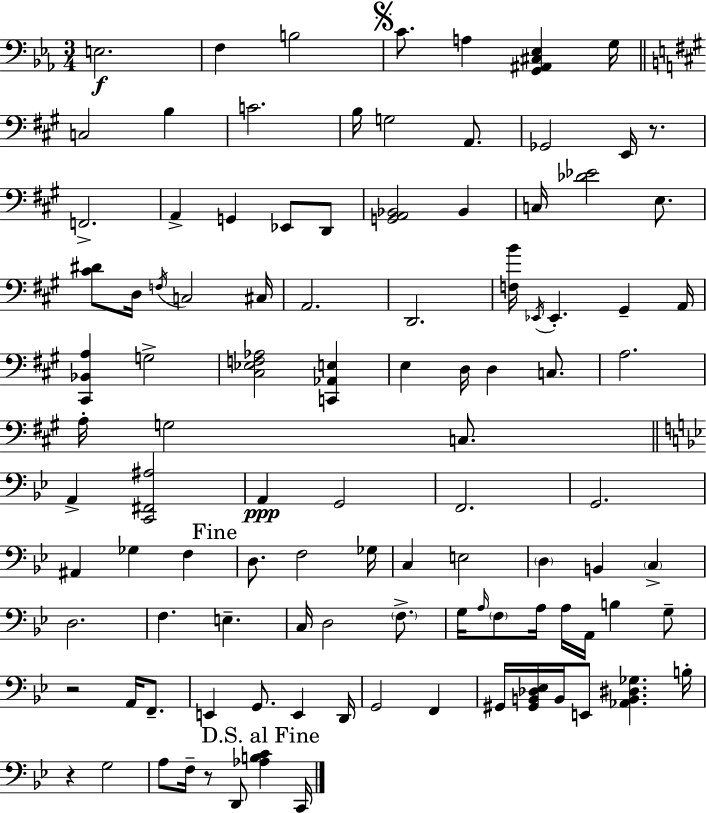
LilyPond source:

{
  \clef bass
  \numericTimeSignature
  \time 3/4
  \key ees \major
  e2.\f | f4 b2 | \mark \markup { \musicglyph "scripts.segno" } c'8. a4 <g, ais, cis ees>4 g16 | \bar "||" \break \key a \major c2 b4 | c'2. | b16 g2 a,8. | ges,2 e,16 r8. | \break f,2.-> | a,4-> g,4 ees,8 d,8 | <g, a, bes,>2 bes,4 | c16 <des' ees'>2 e8. | \break <cis' dis'>8 d16 \acciaccatura { f16 } c2 cis16 | a,2. | d,2. | <f b'>16 \acciaccatura { ees,16 } ees,4.-. gis,4-- a,16 | \break <cis, bes, a>4 g2-> | <cis ees f aes>2 <c, aes, e>4 | e4 d16 d4 c8. | a2. | \break a16-. g2 c8. | \bar "||" \break \key g \minor a,4-> <c, fis, ais>2 | a,4\ppp g,2 | f,2. | g,2. | \break ais,4 ges4 f4 | \once \override Score.RehearsalMark.break-visibility = #begin-of-line-invisible \once \override Score.RehearsalMark.self-alignment-X = #RIGHT \mark "Fine" d8. f2 ges16 | c4 e2 | \parenthesize d4 b,4 \parenthesize c4-> | \break d2. | f4. e4.-- | c16 d2 \parenthesize f8.-> | g16 \grace { a16 } \parenthesize f8 a16 a16 a,16 b4 g8-- | \break r2 a,16 f,8.-- | e,4 g,8. e,4 d,16 | g,2 f,4 | gis,16 <gis, b, des ees>16 b,16 e,8 <aes, b, dis ges>4. b16-. | \break r4 g2 | a8 f16-- r8 d,8 <aes b c'>4 c,16 | \once \override Score.RehearsalMark.break-visibility = #begin-of-line-invisible \once \override Score.RehearsalMark.self-alignment-X = #RIGHT \mark "D.S. al Fine" \bar "|."
}